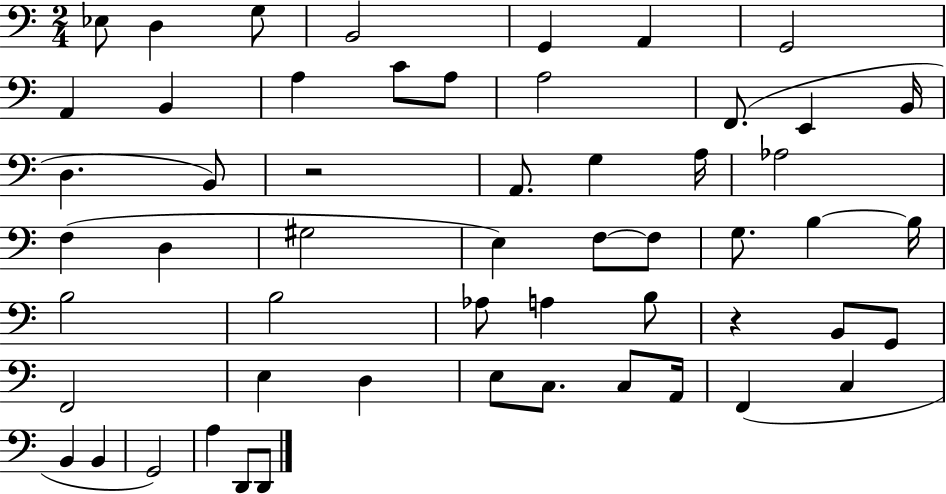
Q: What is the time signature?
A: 2/4